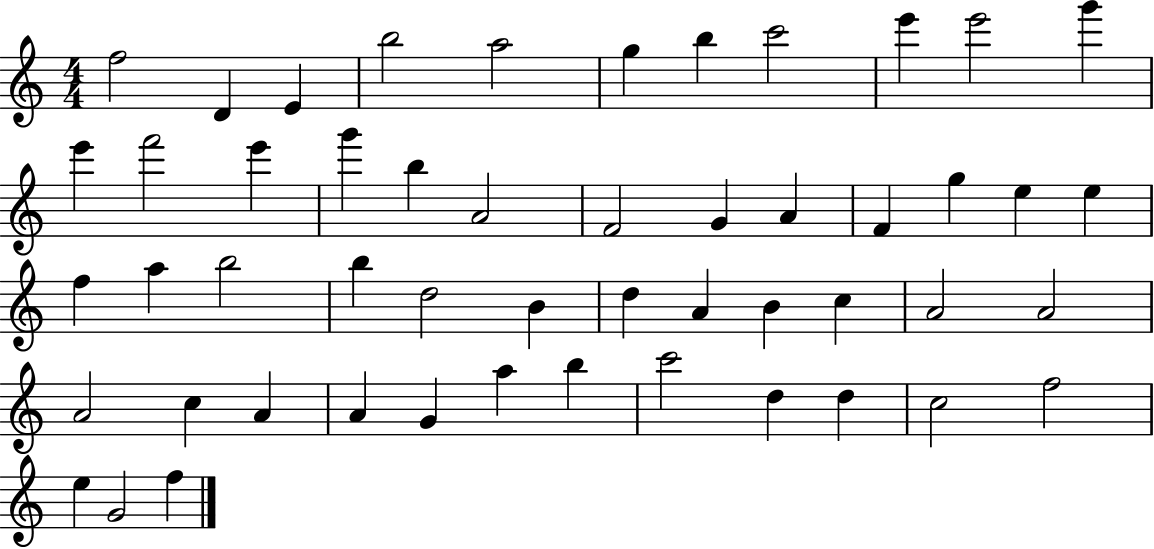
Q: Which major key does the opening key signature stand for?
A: C major